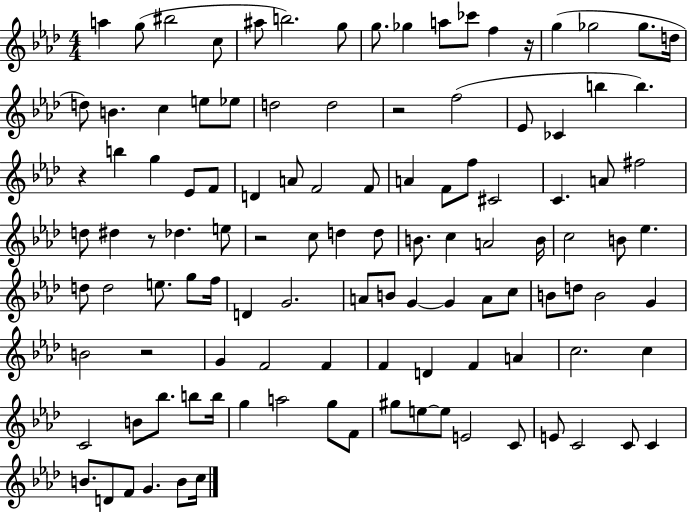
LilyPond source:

{
  \clef treble
  \numericTimeSignature
  \time 4/4
  \key aes \major
  a''4 g''8( bis''2 c''8 | ais''8 b''2.) g''8 | g''8. ges''4 a''8 ces'''8 f''4 r16 | g''4( ges''2 ges''8. d''16 | \break d''8) b'4. c''4 e''8 ees''8 | d''2 d''2 | r2 f''2( | ees'8 ces'4 b''4 b''4.) | \break r4 b''4 g''4 ees'8 f'8 | d'4 a'8 f'2 f'8 | a'4 f'8 f''8 cis'2 | c'4. a'8 fis''2 | \break d''8 dis''4 r8 des''4. e''8 | r2 c''8 d''4 d''8 | b'8. c''4 a'2 b'16 | c''2 b'8 ees''4. | \break d''8 d''2 e''8. g''8 f''16 | d'4 g'2. | a'8 b'8 g'4~ g'4 a'8 c''8 | b'8 d''8 b'2 g'4 | \break b'2 r2 | g'4 f'2 f'4 | f'4 d'4 f'4 a'4 | c''2. c''4 | \break c'2 b'8 bes''8. b''8 b''16 | g''4 a''2 g''8 f'8 | gis''8 e''8~ e''8 e'2 c'8 | e'8 c'2 c'8 c'4 | \break b'8. d'8 f'8 g'4. b'8 c''16 | \bar "|."
}